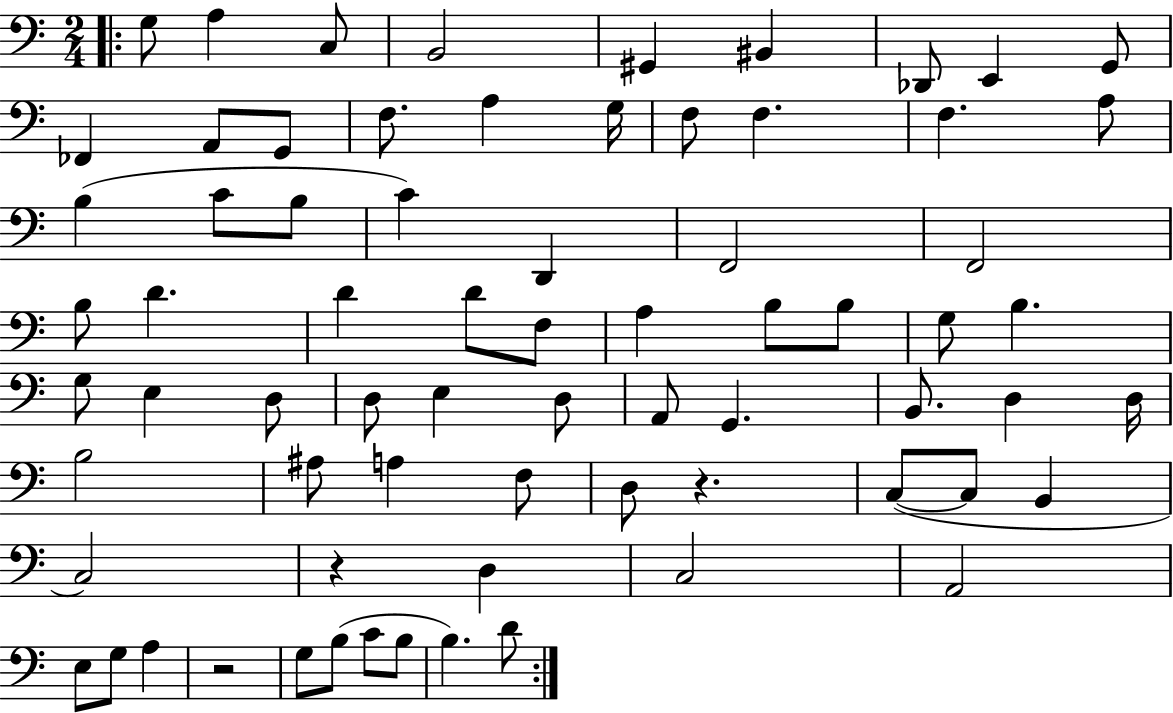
G3/e A3/q C3/e B2/h G#2/q B#2/q Db2/e E2/q G2/e Fb2/q A2/e G2/e F3/e. A3/q G3/s F3/e F3/q. F3/q. A3/e B3/q C4/e B3/e C4/q D2/q F2/h F2/h B3/e D4/q. D4/q D4/e F3/e A3/q B3/e B3/e G3/e B3/q. G3/e E3/q D3/e D3/e E3/q D3/e A2/e G2/q. B2/e. D3/q D3/s B3/h A#3/e A3/q F3/e D3/e R/q. C3/e C3/e B2/q C3/h R/q D3/q C3/h A2/h E3/e G3/e A3/q R/h G3/e B3/e C4/e B3/e B3/q. D4/e